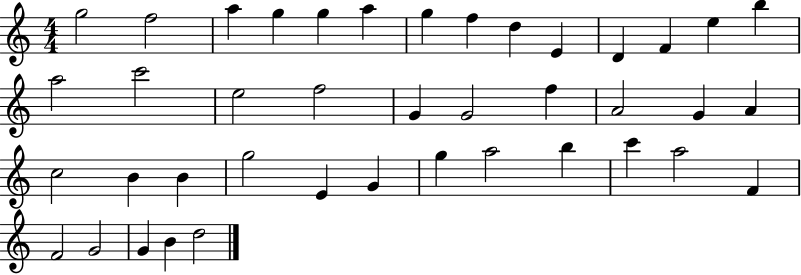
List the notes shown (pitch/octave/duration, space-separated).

G5/h F5/h A5/q G5/q G5/q A5/q G5/q F5/q D5/q E4/q D4/q F4/q E5/q B5/q A5/h C6/h E5/h F5/h G4/q G4/h F5/q A4/h G4/q A4/q C5/h B4/q B4/q G5/h E4/q G4/q G5/q A5/h B5/q C6/q A5/h F4/q F4/h G4/h G4/q B4/q D5/h